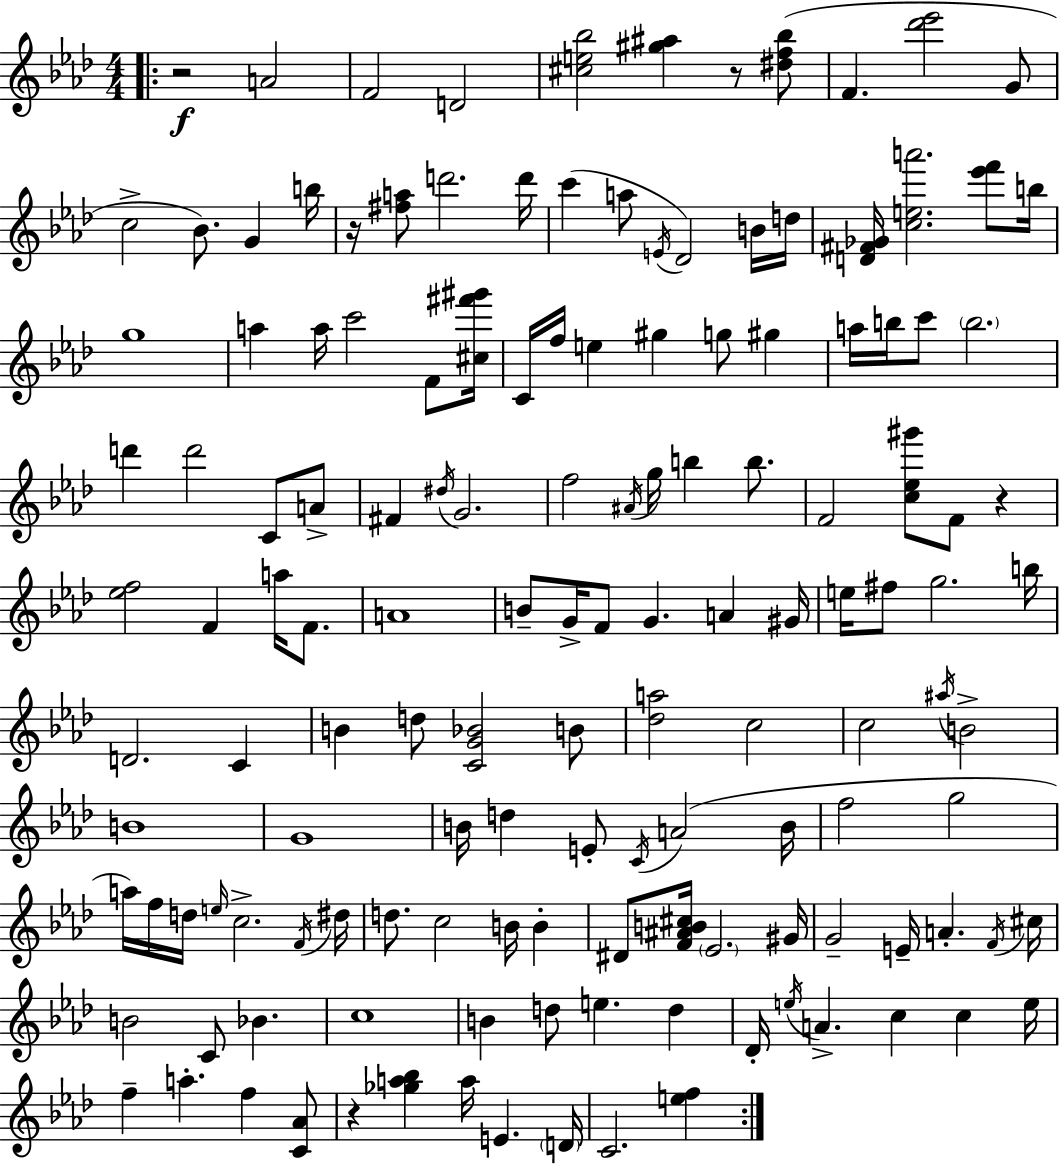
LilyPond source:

{
  \clef treble
  \numericTimeSignature
  \time 4/4
  \key f \minor
  \repeat volta 2 { \bar ".|:" r2\f a'2 | f'2 d'2 | <cis'' e'' bes''>2 <gis'' ais''>4 r8 <dis'' f'' bes''>8( | f'4. <des''' ees'''>2 g'8 | \break c''2-> bes'8.) g'4 b''16 | r16 <fis'' a''>8 d'''2. d'''16 | c'''4( a''8 \acciaccatura { e'16 }) des'2 b'16 d''16 | <d' fis' ges'>16 <c'' e'' a'''>2. <ees''' f'''>8 b''16 | \break g''1 | a''4 a''16 c'''2 f'8 <cis'' fis''' gis'''>16 | c'16 f''16 e''4 gis''4 g''8 gis''4 | a''16 b''16 c'''8 \parenthesize b''2. | \break d'''4 d'''2 c'8 a'8-> | fis'4 \acciaccatura { dis''16 } g'2. | f''2 \acciaccatura { ais'16 } g''16 b''4 b''8. | f'2 <c'' ees'' gis'''>8 f'8 r4 | \break <ees'' f''>2 f'4 a''16 f'8. | a'1 | b'8-- g'16-> f'8 g'4. a'4 gis'16 | e''16 fis''8 g''2. b''16 | \break d'2. c'4 | b'4 d''8 <c' g' bes'>2 b'8 | <des'' a''>2 c''2 | c''2 \acciaccatura { ais''16 } b'2-> | \break b'1 | g'1 | b'16 d''4 e'8-. \acciaccatura { c'16 } a'2( b'16 | f''2 g''2 | \break a''16) f''16 d''16 \grace { e''16 } c''2.-> \acciaccatura { f'16 } dis''16 | d''8. c''2 b'16 b'4-. | dis'8 <f' ais' b' cis''>16 \parenthesize ees'2. gis'16 | g'2-- e'16-- a'4.-. \acciaccatura { f'16 } cis''16 | \break b'2 c'8 bes'4. | c''1 | b'4 d''8 e''4. d''4 | des'16-. \acciaccatura { e''16 } a'4.-> c''4 c''4 e''16 | \break f''4-- a''4.-. f''4 <c' aes'>8 | r4 <ges'' a'' bes''>4 a''16 e'4. \parenthesize d'16 | c'2. <e'' f''>4 | }
}